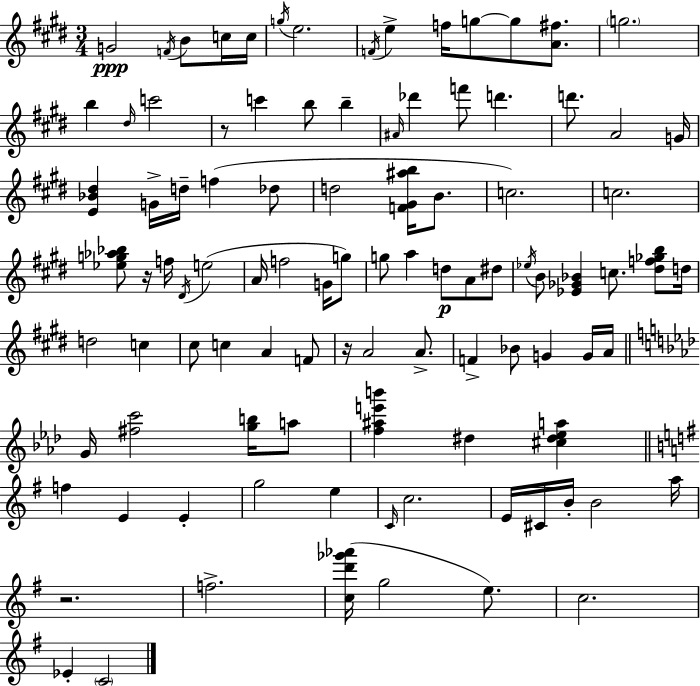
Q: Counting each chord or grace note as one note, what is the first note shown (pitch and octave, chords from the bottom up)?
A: G4